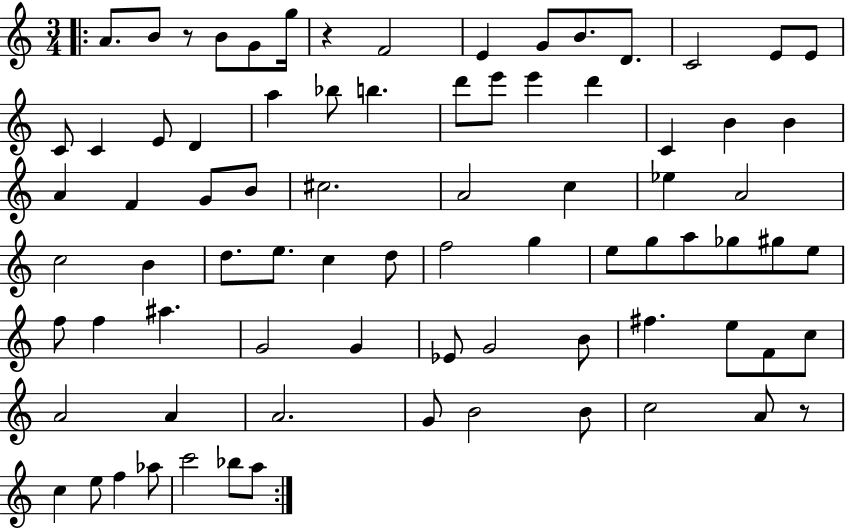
{
  \clef treble
  \numericTimeSignature
  \time 3/4
  \key c \major
  \repeat volta 2 { \bar ".|:" a'8. b'8 r8 b'8 g'8 g''16 | r4 f'2 | e'4 g'8 b'8. d'8. | c'2 e'8 e'8 | \break c'8 c'4 e'8 d'4 | a''4 bes''8 b''4. | d'''8 e'''8 e'''4 d'''4 | c'4 b'4 b'4 | \break a'4 f'4 g'8 b'8 | cis''2. | a'2 c''4 | ees''4 a'2 | \break c''2 b'4 | d''8. e''8. c''4 d''8 | f''2 g''4 | e''8 g''8 a''8 ges''8 gis''8 e''8 | \break f''8 f''4 ais''4. | g'2 g'4 | ees'8 g'2 b'8 | fis''4. e''8 f'8 c''8 | \break a'2 a'4 | a'2. | g'8 b'2 b'8 | c''2 a'8 r8 | \break c''4 e''8 f''4 aes''8 | c'''2 bes''8 a''8 | }
}